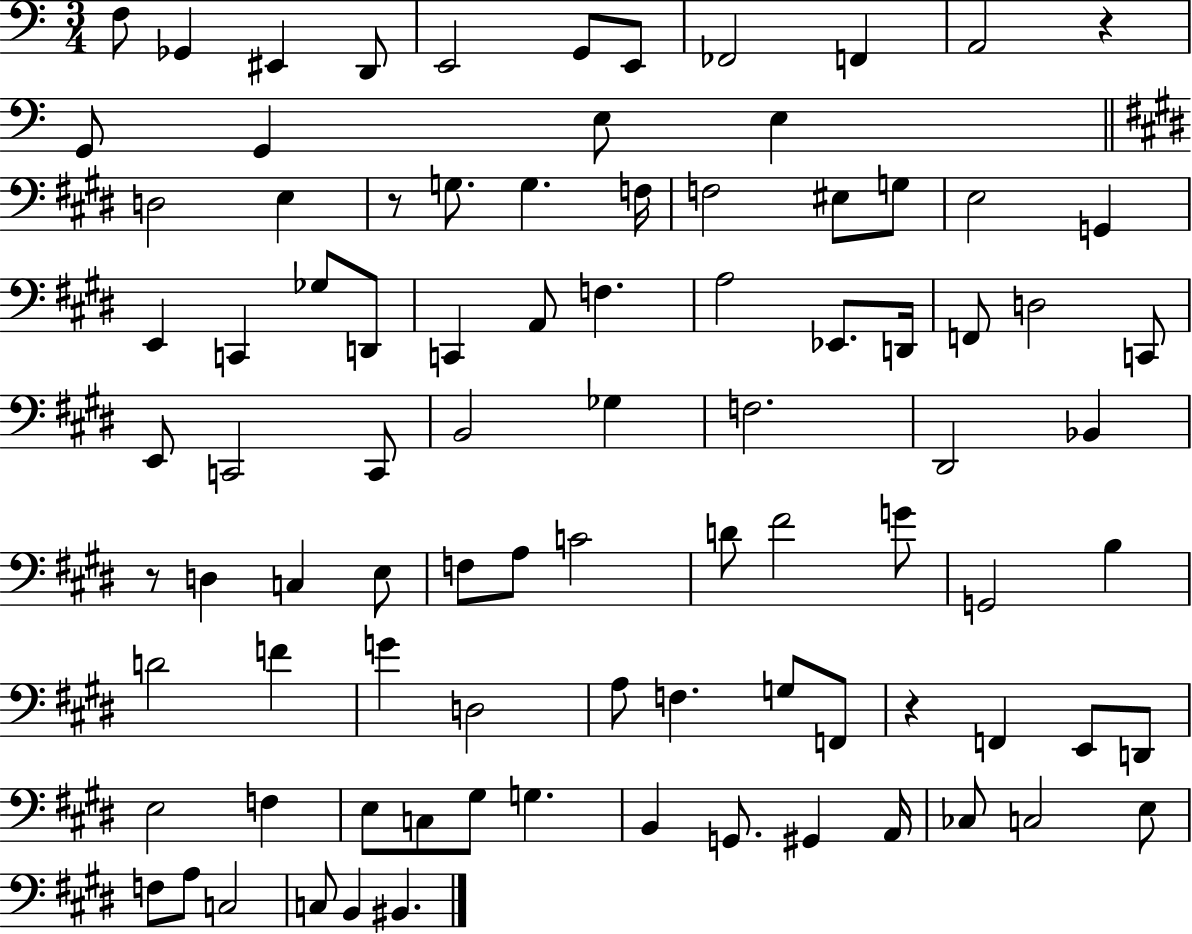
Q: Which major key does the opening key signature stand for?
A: C major